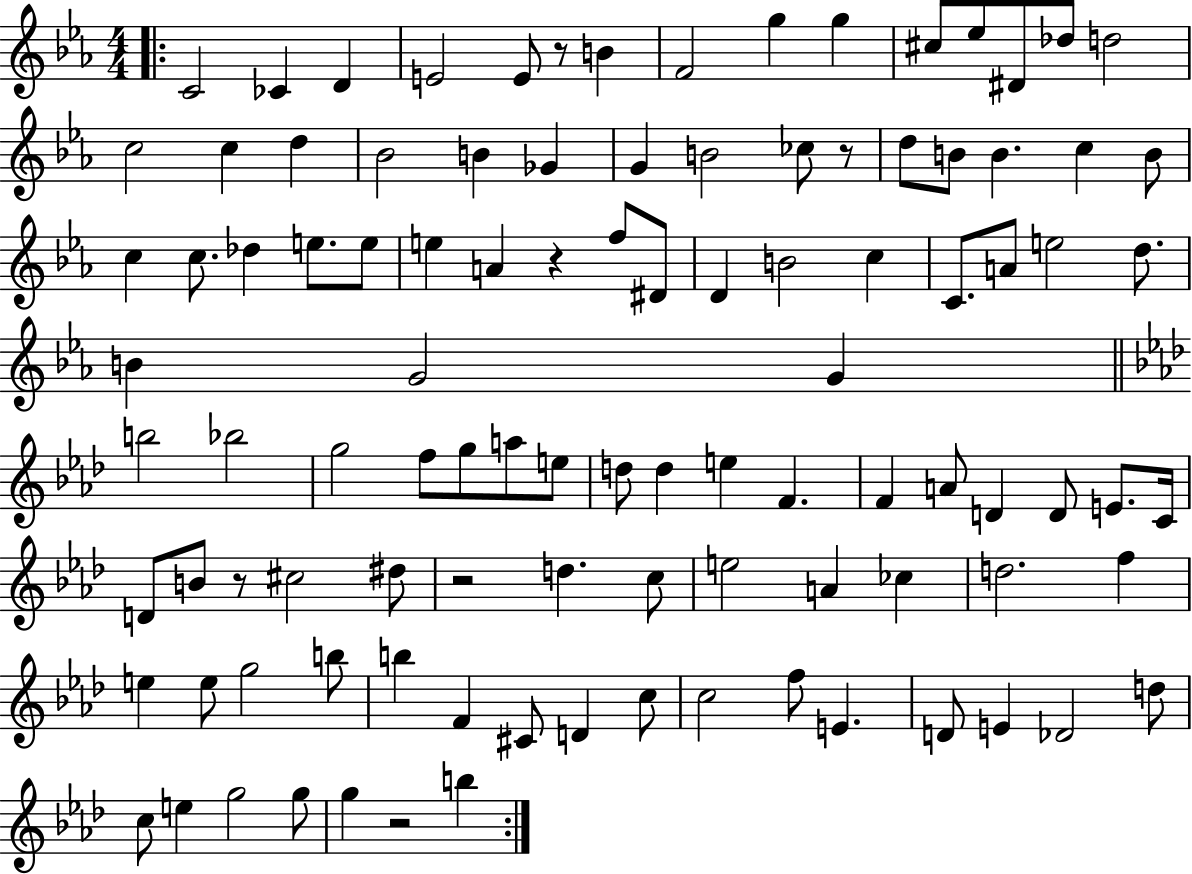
{
  \clef treble
  \numericTimeSignature
  \time 4/4
  \key ees \major
  \repeat volta 2 { \bar ".|:" c'2 ces'4 d'4 | e'2 e'8 r8 b'4 | f'2 g''4 g''4 | cis''8 ees''8 dis'8 des''8 d''2 | \break c''2 c''4 d''4 | bes'2 b'4 ges'4 | g'4 b'2 ces''8 r8 | d''8 b'8 b'4. c''4 b'8 | \break c''4 c''8. des''4 e''8. e''8 | e''4 a'4 r4 f''8 dis'8 | d'4 b'2 c''4 | c'8. a'8 e''2 d''8. | \break b'4 g'2 g'4 | \bar "||" \break \key aes \major b''2 bes''2 | g''2 f''8 g''8 a''8 e''8 | d''8 d''4 e''4 f'4. | f'4 a'8 d'4 d'8 e'8. c'16 | \break d'8 b'8 r8 cis''2 dis''8 | r2 d''4. c''8 | e''2 a'4 ces''4 | d''2. f''4 | \break e''4 e''8 g''2 b''8 | b''4 f'4 cis'8 d'4 c''8 | c''2 f''8 e'4. | d'8 e'4 des'2 d''8 | \break c''8 e''4 g''2 g''8 | g''4 r2 b''4 | }
}